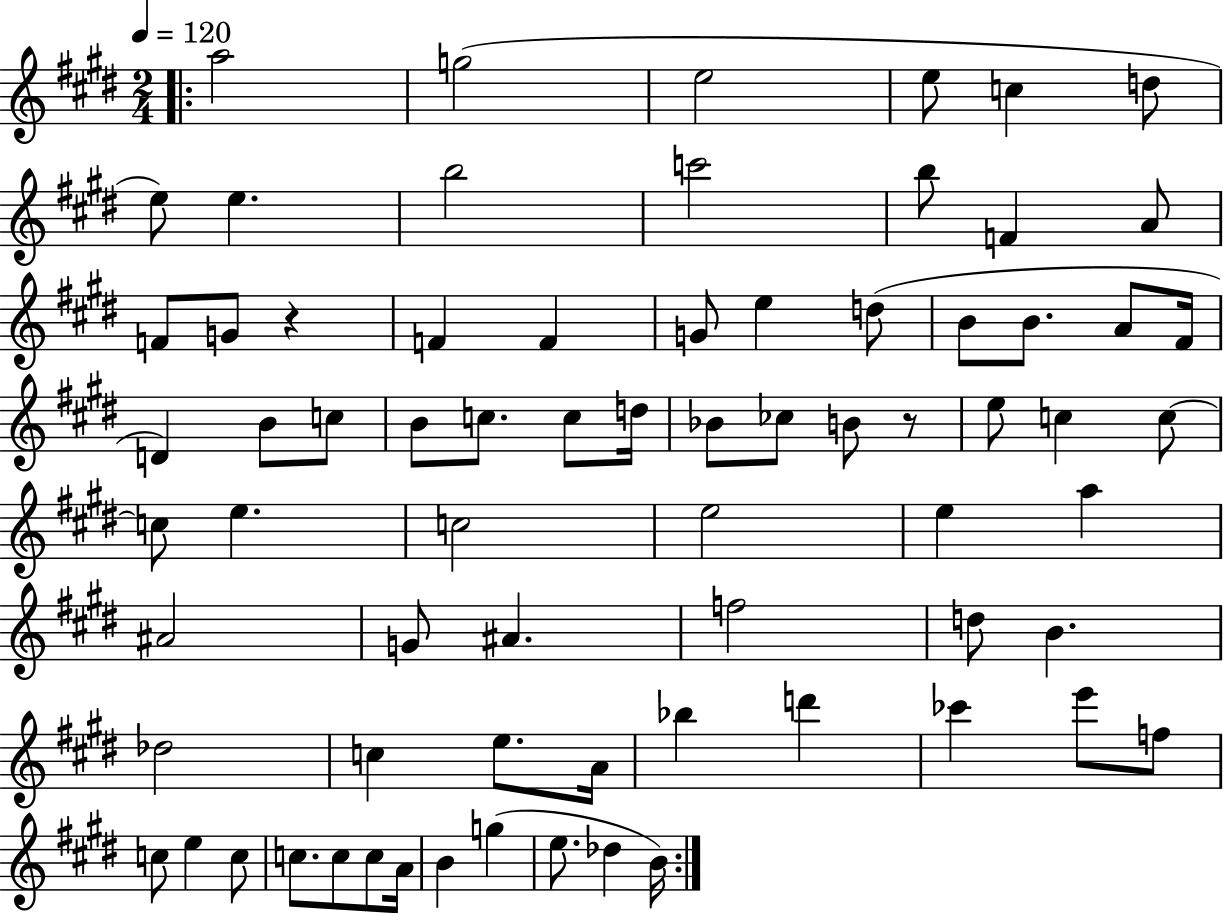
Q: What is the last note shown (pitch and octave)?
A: B4